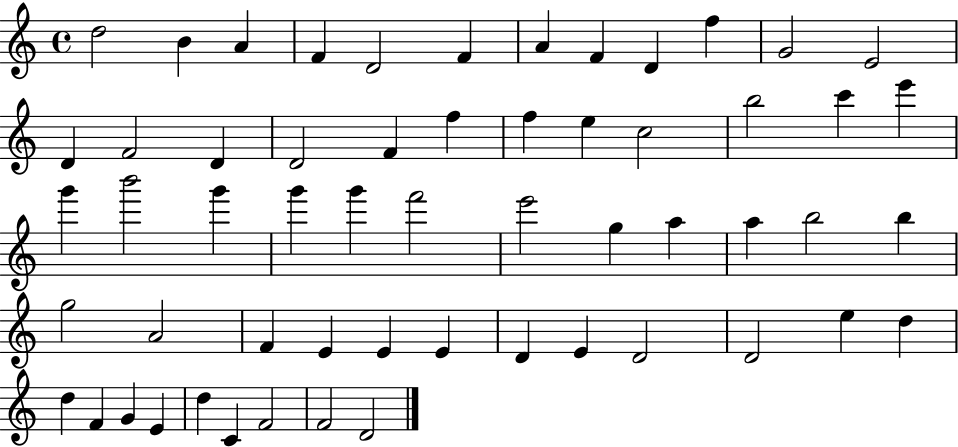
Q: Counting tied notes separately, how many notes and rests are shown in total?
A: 57